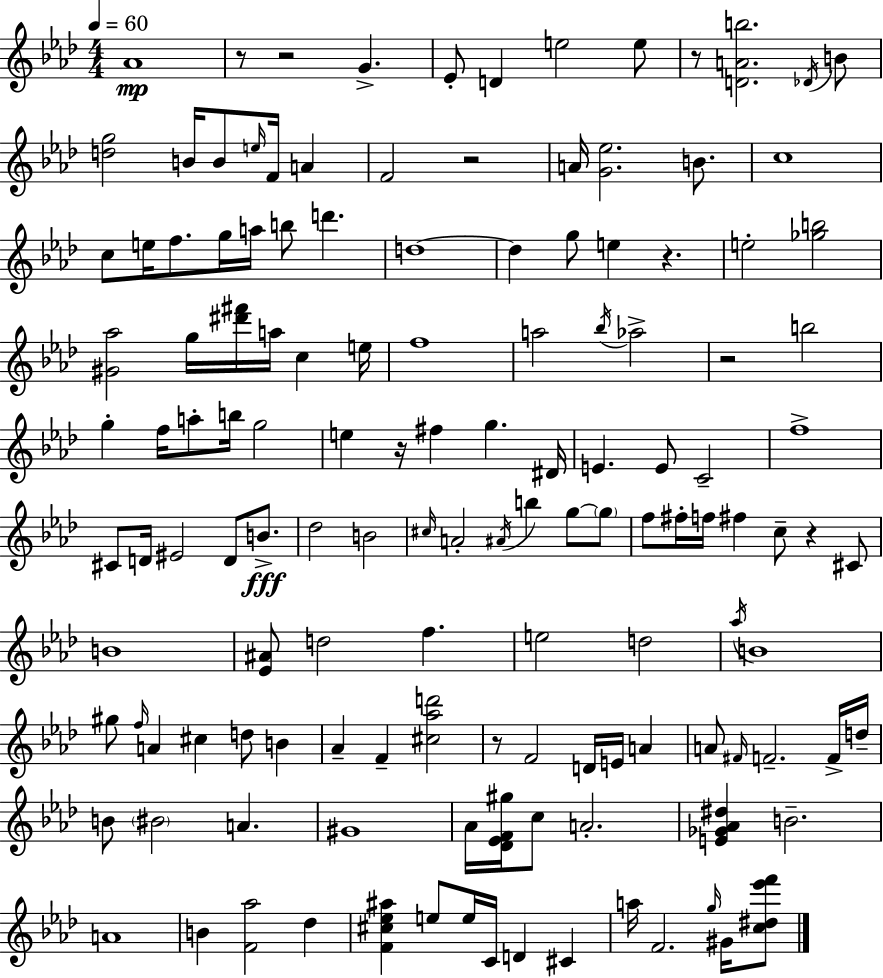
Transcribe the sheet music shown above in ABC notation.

X:1
T:
M:4/4
L:1/8
Q:1/4=60
K:Fm
!mp!A8 | z z4 !accent!G3 | .E =D2 =e4 =e | z [=D=A=b]6 {/_D/2} =B |
[=dg]4 =B/2 =B {=e/2} F/2 =A2 | F4 z4 | =A/2 [Ge]6 =B3/2 | c8 |
c =e/2 f3/2 g/2 =a/2 =b =d'3 | =d8- | =d2 g =e2 z3 | .=e4 [_g=b]4 |
[^Ga]4 =g/2 [^d'^f']/2 =a/2 c2 =e/2 | f8 | =a4 {/b/2} !accent!_a4 | z4 =b4 |
.g2 f/2 .=a =b/2 g4 | =e2 z/2 ^f2 g3 ^D/2 | =E3 =E !tenuto!C4 | !accent!f8 |
^C =D/2 ^E4 =D !fff!!accent!=B3/2 | d4 =B4 | {^c/2} .=A4 {/^A/2} =b2 g- g | f .^f/2 =f/2 ^f2 !tenuto!c z2 ^C |
=B8 | [E^A] =d4 f3 | =e4 =d4 | {/a/2} =B8 |
^g {f/2} =A2 ^c2 =d =B2 | !tenuto!A2 !tenuto!F2 [^ca=d']4 | z F4 =D/2 =E/2 =A2 | =A {^F/2} !tenuto!=F6 !accent!=F/2 !tenuto!=d/2 |
=B ^B4 =A3 | ^G8 | A/2 [DEF^g]/2 c .=A6 | [=E_GA^d]2 !tenuto!=B6 |
=A8 | =B2 [Fa]4 d2 | [F^ce^a]2 =e =e/2 =C/2 =D2 ^C2 | =a/2 F6 {g/2} ^G/2 [c^de'f'] |]